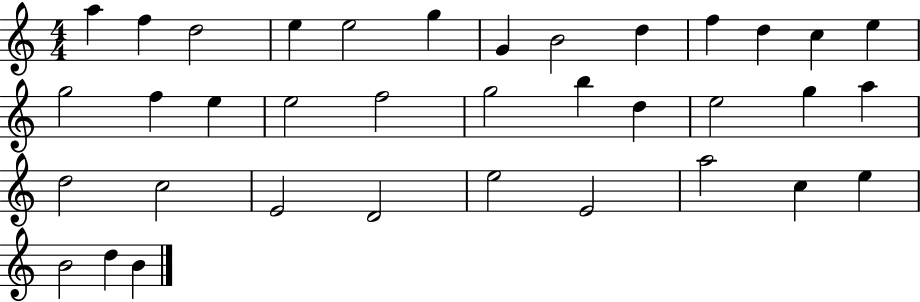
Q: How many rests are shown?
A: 0